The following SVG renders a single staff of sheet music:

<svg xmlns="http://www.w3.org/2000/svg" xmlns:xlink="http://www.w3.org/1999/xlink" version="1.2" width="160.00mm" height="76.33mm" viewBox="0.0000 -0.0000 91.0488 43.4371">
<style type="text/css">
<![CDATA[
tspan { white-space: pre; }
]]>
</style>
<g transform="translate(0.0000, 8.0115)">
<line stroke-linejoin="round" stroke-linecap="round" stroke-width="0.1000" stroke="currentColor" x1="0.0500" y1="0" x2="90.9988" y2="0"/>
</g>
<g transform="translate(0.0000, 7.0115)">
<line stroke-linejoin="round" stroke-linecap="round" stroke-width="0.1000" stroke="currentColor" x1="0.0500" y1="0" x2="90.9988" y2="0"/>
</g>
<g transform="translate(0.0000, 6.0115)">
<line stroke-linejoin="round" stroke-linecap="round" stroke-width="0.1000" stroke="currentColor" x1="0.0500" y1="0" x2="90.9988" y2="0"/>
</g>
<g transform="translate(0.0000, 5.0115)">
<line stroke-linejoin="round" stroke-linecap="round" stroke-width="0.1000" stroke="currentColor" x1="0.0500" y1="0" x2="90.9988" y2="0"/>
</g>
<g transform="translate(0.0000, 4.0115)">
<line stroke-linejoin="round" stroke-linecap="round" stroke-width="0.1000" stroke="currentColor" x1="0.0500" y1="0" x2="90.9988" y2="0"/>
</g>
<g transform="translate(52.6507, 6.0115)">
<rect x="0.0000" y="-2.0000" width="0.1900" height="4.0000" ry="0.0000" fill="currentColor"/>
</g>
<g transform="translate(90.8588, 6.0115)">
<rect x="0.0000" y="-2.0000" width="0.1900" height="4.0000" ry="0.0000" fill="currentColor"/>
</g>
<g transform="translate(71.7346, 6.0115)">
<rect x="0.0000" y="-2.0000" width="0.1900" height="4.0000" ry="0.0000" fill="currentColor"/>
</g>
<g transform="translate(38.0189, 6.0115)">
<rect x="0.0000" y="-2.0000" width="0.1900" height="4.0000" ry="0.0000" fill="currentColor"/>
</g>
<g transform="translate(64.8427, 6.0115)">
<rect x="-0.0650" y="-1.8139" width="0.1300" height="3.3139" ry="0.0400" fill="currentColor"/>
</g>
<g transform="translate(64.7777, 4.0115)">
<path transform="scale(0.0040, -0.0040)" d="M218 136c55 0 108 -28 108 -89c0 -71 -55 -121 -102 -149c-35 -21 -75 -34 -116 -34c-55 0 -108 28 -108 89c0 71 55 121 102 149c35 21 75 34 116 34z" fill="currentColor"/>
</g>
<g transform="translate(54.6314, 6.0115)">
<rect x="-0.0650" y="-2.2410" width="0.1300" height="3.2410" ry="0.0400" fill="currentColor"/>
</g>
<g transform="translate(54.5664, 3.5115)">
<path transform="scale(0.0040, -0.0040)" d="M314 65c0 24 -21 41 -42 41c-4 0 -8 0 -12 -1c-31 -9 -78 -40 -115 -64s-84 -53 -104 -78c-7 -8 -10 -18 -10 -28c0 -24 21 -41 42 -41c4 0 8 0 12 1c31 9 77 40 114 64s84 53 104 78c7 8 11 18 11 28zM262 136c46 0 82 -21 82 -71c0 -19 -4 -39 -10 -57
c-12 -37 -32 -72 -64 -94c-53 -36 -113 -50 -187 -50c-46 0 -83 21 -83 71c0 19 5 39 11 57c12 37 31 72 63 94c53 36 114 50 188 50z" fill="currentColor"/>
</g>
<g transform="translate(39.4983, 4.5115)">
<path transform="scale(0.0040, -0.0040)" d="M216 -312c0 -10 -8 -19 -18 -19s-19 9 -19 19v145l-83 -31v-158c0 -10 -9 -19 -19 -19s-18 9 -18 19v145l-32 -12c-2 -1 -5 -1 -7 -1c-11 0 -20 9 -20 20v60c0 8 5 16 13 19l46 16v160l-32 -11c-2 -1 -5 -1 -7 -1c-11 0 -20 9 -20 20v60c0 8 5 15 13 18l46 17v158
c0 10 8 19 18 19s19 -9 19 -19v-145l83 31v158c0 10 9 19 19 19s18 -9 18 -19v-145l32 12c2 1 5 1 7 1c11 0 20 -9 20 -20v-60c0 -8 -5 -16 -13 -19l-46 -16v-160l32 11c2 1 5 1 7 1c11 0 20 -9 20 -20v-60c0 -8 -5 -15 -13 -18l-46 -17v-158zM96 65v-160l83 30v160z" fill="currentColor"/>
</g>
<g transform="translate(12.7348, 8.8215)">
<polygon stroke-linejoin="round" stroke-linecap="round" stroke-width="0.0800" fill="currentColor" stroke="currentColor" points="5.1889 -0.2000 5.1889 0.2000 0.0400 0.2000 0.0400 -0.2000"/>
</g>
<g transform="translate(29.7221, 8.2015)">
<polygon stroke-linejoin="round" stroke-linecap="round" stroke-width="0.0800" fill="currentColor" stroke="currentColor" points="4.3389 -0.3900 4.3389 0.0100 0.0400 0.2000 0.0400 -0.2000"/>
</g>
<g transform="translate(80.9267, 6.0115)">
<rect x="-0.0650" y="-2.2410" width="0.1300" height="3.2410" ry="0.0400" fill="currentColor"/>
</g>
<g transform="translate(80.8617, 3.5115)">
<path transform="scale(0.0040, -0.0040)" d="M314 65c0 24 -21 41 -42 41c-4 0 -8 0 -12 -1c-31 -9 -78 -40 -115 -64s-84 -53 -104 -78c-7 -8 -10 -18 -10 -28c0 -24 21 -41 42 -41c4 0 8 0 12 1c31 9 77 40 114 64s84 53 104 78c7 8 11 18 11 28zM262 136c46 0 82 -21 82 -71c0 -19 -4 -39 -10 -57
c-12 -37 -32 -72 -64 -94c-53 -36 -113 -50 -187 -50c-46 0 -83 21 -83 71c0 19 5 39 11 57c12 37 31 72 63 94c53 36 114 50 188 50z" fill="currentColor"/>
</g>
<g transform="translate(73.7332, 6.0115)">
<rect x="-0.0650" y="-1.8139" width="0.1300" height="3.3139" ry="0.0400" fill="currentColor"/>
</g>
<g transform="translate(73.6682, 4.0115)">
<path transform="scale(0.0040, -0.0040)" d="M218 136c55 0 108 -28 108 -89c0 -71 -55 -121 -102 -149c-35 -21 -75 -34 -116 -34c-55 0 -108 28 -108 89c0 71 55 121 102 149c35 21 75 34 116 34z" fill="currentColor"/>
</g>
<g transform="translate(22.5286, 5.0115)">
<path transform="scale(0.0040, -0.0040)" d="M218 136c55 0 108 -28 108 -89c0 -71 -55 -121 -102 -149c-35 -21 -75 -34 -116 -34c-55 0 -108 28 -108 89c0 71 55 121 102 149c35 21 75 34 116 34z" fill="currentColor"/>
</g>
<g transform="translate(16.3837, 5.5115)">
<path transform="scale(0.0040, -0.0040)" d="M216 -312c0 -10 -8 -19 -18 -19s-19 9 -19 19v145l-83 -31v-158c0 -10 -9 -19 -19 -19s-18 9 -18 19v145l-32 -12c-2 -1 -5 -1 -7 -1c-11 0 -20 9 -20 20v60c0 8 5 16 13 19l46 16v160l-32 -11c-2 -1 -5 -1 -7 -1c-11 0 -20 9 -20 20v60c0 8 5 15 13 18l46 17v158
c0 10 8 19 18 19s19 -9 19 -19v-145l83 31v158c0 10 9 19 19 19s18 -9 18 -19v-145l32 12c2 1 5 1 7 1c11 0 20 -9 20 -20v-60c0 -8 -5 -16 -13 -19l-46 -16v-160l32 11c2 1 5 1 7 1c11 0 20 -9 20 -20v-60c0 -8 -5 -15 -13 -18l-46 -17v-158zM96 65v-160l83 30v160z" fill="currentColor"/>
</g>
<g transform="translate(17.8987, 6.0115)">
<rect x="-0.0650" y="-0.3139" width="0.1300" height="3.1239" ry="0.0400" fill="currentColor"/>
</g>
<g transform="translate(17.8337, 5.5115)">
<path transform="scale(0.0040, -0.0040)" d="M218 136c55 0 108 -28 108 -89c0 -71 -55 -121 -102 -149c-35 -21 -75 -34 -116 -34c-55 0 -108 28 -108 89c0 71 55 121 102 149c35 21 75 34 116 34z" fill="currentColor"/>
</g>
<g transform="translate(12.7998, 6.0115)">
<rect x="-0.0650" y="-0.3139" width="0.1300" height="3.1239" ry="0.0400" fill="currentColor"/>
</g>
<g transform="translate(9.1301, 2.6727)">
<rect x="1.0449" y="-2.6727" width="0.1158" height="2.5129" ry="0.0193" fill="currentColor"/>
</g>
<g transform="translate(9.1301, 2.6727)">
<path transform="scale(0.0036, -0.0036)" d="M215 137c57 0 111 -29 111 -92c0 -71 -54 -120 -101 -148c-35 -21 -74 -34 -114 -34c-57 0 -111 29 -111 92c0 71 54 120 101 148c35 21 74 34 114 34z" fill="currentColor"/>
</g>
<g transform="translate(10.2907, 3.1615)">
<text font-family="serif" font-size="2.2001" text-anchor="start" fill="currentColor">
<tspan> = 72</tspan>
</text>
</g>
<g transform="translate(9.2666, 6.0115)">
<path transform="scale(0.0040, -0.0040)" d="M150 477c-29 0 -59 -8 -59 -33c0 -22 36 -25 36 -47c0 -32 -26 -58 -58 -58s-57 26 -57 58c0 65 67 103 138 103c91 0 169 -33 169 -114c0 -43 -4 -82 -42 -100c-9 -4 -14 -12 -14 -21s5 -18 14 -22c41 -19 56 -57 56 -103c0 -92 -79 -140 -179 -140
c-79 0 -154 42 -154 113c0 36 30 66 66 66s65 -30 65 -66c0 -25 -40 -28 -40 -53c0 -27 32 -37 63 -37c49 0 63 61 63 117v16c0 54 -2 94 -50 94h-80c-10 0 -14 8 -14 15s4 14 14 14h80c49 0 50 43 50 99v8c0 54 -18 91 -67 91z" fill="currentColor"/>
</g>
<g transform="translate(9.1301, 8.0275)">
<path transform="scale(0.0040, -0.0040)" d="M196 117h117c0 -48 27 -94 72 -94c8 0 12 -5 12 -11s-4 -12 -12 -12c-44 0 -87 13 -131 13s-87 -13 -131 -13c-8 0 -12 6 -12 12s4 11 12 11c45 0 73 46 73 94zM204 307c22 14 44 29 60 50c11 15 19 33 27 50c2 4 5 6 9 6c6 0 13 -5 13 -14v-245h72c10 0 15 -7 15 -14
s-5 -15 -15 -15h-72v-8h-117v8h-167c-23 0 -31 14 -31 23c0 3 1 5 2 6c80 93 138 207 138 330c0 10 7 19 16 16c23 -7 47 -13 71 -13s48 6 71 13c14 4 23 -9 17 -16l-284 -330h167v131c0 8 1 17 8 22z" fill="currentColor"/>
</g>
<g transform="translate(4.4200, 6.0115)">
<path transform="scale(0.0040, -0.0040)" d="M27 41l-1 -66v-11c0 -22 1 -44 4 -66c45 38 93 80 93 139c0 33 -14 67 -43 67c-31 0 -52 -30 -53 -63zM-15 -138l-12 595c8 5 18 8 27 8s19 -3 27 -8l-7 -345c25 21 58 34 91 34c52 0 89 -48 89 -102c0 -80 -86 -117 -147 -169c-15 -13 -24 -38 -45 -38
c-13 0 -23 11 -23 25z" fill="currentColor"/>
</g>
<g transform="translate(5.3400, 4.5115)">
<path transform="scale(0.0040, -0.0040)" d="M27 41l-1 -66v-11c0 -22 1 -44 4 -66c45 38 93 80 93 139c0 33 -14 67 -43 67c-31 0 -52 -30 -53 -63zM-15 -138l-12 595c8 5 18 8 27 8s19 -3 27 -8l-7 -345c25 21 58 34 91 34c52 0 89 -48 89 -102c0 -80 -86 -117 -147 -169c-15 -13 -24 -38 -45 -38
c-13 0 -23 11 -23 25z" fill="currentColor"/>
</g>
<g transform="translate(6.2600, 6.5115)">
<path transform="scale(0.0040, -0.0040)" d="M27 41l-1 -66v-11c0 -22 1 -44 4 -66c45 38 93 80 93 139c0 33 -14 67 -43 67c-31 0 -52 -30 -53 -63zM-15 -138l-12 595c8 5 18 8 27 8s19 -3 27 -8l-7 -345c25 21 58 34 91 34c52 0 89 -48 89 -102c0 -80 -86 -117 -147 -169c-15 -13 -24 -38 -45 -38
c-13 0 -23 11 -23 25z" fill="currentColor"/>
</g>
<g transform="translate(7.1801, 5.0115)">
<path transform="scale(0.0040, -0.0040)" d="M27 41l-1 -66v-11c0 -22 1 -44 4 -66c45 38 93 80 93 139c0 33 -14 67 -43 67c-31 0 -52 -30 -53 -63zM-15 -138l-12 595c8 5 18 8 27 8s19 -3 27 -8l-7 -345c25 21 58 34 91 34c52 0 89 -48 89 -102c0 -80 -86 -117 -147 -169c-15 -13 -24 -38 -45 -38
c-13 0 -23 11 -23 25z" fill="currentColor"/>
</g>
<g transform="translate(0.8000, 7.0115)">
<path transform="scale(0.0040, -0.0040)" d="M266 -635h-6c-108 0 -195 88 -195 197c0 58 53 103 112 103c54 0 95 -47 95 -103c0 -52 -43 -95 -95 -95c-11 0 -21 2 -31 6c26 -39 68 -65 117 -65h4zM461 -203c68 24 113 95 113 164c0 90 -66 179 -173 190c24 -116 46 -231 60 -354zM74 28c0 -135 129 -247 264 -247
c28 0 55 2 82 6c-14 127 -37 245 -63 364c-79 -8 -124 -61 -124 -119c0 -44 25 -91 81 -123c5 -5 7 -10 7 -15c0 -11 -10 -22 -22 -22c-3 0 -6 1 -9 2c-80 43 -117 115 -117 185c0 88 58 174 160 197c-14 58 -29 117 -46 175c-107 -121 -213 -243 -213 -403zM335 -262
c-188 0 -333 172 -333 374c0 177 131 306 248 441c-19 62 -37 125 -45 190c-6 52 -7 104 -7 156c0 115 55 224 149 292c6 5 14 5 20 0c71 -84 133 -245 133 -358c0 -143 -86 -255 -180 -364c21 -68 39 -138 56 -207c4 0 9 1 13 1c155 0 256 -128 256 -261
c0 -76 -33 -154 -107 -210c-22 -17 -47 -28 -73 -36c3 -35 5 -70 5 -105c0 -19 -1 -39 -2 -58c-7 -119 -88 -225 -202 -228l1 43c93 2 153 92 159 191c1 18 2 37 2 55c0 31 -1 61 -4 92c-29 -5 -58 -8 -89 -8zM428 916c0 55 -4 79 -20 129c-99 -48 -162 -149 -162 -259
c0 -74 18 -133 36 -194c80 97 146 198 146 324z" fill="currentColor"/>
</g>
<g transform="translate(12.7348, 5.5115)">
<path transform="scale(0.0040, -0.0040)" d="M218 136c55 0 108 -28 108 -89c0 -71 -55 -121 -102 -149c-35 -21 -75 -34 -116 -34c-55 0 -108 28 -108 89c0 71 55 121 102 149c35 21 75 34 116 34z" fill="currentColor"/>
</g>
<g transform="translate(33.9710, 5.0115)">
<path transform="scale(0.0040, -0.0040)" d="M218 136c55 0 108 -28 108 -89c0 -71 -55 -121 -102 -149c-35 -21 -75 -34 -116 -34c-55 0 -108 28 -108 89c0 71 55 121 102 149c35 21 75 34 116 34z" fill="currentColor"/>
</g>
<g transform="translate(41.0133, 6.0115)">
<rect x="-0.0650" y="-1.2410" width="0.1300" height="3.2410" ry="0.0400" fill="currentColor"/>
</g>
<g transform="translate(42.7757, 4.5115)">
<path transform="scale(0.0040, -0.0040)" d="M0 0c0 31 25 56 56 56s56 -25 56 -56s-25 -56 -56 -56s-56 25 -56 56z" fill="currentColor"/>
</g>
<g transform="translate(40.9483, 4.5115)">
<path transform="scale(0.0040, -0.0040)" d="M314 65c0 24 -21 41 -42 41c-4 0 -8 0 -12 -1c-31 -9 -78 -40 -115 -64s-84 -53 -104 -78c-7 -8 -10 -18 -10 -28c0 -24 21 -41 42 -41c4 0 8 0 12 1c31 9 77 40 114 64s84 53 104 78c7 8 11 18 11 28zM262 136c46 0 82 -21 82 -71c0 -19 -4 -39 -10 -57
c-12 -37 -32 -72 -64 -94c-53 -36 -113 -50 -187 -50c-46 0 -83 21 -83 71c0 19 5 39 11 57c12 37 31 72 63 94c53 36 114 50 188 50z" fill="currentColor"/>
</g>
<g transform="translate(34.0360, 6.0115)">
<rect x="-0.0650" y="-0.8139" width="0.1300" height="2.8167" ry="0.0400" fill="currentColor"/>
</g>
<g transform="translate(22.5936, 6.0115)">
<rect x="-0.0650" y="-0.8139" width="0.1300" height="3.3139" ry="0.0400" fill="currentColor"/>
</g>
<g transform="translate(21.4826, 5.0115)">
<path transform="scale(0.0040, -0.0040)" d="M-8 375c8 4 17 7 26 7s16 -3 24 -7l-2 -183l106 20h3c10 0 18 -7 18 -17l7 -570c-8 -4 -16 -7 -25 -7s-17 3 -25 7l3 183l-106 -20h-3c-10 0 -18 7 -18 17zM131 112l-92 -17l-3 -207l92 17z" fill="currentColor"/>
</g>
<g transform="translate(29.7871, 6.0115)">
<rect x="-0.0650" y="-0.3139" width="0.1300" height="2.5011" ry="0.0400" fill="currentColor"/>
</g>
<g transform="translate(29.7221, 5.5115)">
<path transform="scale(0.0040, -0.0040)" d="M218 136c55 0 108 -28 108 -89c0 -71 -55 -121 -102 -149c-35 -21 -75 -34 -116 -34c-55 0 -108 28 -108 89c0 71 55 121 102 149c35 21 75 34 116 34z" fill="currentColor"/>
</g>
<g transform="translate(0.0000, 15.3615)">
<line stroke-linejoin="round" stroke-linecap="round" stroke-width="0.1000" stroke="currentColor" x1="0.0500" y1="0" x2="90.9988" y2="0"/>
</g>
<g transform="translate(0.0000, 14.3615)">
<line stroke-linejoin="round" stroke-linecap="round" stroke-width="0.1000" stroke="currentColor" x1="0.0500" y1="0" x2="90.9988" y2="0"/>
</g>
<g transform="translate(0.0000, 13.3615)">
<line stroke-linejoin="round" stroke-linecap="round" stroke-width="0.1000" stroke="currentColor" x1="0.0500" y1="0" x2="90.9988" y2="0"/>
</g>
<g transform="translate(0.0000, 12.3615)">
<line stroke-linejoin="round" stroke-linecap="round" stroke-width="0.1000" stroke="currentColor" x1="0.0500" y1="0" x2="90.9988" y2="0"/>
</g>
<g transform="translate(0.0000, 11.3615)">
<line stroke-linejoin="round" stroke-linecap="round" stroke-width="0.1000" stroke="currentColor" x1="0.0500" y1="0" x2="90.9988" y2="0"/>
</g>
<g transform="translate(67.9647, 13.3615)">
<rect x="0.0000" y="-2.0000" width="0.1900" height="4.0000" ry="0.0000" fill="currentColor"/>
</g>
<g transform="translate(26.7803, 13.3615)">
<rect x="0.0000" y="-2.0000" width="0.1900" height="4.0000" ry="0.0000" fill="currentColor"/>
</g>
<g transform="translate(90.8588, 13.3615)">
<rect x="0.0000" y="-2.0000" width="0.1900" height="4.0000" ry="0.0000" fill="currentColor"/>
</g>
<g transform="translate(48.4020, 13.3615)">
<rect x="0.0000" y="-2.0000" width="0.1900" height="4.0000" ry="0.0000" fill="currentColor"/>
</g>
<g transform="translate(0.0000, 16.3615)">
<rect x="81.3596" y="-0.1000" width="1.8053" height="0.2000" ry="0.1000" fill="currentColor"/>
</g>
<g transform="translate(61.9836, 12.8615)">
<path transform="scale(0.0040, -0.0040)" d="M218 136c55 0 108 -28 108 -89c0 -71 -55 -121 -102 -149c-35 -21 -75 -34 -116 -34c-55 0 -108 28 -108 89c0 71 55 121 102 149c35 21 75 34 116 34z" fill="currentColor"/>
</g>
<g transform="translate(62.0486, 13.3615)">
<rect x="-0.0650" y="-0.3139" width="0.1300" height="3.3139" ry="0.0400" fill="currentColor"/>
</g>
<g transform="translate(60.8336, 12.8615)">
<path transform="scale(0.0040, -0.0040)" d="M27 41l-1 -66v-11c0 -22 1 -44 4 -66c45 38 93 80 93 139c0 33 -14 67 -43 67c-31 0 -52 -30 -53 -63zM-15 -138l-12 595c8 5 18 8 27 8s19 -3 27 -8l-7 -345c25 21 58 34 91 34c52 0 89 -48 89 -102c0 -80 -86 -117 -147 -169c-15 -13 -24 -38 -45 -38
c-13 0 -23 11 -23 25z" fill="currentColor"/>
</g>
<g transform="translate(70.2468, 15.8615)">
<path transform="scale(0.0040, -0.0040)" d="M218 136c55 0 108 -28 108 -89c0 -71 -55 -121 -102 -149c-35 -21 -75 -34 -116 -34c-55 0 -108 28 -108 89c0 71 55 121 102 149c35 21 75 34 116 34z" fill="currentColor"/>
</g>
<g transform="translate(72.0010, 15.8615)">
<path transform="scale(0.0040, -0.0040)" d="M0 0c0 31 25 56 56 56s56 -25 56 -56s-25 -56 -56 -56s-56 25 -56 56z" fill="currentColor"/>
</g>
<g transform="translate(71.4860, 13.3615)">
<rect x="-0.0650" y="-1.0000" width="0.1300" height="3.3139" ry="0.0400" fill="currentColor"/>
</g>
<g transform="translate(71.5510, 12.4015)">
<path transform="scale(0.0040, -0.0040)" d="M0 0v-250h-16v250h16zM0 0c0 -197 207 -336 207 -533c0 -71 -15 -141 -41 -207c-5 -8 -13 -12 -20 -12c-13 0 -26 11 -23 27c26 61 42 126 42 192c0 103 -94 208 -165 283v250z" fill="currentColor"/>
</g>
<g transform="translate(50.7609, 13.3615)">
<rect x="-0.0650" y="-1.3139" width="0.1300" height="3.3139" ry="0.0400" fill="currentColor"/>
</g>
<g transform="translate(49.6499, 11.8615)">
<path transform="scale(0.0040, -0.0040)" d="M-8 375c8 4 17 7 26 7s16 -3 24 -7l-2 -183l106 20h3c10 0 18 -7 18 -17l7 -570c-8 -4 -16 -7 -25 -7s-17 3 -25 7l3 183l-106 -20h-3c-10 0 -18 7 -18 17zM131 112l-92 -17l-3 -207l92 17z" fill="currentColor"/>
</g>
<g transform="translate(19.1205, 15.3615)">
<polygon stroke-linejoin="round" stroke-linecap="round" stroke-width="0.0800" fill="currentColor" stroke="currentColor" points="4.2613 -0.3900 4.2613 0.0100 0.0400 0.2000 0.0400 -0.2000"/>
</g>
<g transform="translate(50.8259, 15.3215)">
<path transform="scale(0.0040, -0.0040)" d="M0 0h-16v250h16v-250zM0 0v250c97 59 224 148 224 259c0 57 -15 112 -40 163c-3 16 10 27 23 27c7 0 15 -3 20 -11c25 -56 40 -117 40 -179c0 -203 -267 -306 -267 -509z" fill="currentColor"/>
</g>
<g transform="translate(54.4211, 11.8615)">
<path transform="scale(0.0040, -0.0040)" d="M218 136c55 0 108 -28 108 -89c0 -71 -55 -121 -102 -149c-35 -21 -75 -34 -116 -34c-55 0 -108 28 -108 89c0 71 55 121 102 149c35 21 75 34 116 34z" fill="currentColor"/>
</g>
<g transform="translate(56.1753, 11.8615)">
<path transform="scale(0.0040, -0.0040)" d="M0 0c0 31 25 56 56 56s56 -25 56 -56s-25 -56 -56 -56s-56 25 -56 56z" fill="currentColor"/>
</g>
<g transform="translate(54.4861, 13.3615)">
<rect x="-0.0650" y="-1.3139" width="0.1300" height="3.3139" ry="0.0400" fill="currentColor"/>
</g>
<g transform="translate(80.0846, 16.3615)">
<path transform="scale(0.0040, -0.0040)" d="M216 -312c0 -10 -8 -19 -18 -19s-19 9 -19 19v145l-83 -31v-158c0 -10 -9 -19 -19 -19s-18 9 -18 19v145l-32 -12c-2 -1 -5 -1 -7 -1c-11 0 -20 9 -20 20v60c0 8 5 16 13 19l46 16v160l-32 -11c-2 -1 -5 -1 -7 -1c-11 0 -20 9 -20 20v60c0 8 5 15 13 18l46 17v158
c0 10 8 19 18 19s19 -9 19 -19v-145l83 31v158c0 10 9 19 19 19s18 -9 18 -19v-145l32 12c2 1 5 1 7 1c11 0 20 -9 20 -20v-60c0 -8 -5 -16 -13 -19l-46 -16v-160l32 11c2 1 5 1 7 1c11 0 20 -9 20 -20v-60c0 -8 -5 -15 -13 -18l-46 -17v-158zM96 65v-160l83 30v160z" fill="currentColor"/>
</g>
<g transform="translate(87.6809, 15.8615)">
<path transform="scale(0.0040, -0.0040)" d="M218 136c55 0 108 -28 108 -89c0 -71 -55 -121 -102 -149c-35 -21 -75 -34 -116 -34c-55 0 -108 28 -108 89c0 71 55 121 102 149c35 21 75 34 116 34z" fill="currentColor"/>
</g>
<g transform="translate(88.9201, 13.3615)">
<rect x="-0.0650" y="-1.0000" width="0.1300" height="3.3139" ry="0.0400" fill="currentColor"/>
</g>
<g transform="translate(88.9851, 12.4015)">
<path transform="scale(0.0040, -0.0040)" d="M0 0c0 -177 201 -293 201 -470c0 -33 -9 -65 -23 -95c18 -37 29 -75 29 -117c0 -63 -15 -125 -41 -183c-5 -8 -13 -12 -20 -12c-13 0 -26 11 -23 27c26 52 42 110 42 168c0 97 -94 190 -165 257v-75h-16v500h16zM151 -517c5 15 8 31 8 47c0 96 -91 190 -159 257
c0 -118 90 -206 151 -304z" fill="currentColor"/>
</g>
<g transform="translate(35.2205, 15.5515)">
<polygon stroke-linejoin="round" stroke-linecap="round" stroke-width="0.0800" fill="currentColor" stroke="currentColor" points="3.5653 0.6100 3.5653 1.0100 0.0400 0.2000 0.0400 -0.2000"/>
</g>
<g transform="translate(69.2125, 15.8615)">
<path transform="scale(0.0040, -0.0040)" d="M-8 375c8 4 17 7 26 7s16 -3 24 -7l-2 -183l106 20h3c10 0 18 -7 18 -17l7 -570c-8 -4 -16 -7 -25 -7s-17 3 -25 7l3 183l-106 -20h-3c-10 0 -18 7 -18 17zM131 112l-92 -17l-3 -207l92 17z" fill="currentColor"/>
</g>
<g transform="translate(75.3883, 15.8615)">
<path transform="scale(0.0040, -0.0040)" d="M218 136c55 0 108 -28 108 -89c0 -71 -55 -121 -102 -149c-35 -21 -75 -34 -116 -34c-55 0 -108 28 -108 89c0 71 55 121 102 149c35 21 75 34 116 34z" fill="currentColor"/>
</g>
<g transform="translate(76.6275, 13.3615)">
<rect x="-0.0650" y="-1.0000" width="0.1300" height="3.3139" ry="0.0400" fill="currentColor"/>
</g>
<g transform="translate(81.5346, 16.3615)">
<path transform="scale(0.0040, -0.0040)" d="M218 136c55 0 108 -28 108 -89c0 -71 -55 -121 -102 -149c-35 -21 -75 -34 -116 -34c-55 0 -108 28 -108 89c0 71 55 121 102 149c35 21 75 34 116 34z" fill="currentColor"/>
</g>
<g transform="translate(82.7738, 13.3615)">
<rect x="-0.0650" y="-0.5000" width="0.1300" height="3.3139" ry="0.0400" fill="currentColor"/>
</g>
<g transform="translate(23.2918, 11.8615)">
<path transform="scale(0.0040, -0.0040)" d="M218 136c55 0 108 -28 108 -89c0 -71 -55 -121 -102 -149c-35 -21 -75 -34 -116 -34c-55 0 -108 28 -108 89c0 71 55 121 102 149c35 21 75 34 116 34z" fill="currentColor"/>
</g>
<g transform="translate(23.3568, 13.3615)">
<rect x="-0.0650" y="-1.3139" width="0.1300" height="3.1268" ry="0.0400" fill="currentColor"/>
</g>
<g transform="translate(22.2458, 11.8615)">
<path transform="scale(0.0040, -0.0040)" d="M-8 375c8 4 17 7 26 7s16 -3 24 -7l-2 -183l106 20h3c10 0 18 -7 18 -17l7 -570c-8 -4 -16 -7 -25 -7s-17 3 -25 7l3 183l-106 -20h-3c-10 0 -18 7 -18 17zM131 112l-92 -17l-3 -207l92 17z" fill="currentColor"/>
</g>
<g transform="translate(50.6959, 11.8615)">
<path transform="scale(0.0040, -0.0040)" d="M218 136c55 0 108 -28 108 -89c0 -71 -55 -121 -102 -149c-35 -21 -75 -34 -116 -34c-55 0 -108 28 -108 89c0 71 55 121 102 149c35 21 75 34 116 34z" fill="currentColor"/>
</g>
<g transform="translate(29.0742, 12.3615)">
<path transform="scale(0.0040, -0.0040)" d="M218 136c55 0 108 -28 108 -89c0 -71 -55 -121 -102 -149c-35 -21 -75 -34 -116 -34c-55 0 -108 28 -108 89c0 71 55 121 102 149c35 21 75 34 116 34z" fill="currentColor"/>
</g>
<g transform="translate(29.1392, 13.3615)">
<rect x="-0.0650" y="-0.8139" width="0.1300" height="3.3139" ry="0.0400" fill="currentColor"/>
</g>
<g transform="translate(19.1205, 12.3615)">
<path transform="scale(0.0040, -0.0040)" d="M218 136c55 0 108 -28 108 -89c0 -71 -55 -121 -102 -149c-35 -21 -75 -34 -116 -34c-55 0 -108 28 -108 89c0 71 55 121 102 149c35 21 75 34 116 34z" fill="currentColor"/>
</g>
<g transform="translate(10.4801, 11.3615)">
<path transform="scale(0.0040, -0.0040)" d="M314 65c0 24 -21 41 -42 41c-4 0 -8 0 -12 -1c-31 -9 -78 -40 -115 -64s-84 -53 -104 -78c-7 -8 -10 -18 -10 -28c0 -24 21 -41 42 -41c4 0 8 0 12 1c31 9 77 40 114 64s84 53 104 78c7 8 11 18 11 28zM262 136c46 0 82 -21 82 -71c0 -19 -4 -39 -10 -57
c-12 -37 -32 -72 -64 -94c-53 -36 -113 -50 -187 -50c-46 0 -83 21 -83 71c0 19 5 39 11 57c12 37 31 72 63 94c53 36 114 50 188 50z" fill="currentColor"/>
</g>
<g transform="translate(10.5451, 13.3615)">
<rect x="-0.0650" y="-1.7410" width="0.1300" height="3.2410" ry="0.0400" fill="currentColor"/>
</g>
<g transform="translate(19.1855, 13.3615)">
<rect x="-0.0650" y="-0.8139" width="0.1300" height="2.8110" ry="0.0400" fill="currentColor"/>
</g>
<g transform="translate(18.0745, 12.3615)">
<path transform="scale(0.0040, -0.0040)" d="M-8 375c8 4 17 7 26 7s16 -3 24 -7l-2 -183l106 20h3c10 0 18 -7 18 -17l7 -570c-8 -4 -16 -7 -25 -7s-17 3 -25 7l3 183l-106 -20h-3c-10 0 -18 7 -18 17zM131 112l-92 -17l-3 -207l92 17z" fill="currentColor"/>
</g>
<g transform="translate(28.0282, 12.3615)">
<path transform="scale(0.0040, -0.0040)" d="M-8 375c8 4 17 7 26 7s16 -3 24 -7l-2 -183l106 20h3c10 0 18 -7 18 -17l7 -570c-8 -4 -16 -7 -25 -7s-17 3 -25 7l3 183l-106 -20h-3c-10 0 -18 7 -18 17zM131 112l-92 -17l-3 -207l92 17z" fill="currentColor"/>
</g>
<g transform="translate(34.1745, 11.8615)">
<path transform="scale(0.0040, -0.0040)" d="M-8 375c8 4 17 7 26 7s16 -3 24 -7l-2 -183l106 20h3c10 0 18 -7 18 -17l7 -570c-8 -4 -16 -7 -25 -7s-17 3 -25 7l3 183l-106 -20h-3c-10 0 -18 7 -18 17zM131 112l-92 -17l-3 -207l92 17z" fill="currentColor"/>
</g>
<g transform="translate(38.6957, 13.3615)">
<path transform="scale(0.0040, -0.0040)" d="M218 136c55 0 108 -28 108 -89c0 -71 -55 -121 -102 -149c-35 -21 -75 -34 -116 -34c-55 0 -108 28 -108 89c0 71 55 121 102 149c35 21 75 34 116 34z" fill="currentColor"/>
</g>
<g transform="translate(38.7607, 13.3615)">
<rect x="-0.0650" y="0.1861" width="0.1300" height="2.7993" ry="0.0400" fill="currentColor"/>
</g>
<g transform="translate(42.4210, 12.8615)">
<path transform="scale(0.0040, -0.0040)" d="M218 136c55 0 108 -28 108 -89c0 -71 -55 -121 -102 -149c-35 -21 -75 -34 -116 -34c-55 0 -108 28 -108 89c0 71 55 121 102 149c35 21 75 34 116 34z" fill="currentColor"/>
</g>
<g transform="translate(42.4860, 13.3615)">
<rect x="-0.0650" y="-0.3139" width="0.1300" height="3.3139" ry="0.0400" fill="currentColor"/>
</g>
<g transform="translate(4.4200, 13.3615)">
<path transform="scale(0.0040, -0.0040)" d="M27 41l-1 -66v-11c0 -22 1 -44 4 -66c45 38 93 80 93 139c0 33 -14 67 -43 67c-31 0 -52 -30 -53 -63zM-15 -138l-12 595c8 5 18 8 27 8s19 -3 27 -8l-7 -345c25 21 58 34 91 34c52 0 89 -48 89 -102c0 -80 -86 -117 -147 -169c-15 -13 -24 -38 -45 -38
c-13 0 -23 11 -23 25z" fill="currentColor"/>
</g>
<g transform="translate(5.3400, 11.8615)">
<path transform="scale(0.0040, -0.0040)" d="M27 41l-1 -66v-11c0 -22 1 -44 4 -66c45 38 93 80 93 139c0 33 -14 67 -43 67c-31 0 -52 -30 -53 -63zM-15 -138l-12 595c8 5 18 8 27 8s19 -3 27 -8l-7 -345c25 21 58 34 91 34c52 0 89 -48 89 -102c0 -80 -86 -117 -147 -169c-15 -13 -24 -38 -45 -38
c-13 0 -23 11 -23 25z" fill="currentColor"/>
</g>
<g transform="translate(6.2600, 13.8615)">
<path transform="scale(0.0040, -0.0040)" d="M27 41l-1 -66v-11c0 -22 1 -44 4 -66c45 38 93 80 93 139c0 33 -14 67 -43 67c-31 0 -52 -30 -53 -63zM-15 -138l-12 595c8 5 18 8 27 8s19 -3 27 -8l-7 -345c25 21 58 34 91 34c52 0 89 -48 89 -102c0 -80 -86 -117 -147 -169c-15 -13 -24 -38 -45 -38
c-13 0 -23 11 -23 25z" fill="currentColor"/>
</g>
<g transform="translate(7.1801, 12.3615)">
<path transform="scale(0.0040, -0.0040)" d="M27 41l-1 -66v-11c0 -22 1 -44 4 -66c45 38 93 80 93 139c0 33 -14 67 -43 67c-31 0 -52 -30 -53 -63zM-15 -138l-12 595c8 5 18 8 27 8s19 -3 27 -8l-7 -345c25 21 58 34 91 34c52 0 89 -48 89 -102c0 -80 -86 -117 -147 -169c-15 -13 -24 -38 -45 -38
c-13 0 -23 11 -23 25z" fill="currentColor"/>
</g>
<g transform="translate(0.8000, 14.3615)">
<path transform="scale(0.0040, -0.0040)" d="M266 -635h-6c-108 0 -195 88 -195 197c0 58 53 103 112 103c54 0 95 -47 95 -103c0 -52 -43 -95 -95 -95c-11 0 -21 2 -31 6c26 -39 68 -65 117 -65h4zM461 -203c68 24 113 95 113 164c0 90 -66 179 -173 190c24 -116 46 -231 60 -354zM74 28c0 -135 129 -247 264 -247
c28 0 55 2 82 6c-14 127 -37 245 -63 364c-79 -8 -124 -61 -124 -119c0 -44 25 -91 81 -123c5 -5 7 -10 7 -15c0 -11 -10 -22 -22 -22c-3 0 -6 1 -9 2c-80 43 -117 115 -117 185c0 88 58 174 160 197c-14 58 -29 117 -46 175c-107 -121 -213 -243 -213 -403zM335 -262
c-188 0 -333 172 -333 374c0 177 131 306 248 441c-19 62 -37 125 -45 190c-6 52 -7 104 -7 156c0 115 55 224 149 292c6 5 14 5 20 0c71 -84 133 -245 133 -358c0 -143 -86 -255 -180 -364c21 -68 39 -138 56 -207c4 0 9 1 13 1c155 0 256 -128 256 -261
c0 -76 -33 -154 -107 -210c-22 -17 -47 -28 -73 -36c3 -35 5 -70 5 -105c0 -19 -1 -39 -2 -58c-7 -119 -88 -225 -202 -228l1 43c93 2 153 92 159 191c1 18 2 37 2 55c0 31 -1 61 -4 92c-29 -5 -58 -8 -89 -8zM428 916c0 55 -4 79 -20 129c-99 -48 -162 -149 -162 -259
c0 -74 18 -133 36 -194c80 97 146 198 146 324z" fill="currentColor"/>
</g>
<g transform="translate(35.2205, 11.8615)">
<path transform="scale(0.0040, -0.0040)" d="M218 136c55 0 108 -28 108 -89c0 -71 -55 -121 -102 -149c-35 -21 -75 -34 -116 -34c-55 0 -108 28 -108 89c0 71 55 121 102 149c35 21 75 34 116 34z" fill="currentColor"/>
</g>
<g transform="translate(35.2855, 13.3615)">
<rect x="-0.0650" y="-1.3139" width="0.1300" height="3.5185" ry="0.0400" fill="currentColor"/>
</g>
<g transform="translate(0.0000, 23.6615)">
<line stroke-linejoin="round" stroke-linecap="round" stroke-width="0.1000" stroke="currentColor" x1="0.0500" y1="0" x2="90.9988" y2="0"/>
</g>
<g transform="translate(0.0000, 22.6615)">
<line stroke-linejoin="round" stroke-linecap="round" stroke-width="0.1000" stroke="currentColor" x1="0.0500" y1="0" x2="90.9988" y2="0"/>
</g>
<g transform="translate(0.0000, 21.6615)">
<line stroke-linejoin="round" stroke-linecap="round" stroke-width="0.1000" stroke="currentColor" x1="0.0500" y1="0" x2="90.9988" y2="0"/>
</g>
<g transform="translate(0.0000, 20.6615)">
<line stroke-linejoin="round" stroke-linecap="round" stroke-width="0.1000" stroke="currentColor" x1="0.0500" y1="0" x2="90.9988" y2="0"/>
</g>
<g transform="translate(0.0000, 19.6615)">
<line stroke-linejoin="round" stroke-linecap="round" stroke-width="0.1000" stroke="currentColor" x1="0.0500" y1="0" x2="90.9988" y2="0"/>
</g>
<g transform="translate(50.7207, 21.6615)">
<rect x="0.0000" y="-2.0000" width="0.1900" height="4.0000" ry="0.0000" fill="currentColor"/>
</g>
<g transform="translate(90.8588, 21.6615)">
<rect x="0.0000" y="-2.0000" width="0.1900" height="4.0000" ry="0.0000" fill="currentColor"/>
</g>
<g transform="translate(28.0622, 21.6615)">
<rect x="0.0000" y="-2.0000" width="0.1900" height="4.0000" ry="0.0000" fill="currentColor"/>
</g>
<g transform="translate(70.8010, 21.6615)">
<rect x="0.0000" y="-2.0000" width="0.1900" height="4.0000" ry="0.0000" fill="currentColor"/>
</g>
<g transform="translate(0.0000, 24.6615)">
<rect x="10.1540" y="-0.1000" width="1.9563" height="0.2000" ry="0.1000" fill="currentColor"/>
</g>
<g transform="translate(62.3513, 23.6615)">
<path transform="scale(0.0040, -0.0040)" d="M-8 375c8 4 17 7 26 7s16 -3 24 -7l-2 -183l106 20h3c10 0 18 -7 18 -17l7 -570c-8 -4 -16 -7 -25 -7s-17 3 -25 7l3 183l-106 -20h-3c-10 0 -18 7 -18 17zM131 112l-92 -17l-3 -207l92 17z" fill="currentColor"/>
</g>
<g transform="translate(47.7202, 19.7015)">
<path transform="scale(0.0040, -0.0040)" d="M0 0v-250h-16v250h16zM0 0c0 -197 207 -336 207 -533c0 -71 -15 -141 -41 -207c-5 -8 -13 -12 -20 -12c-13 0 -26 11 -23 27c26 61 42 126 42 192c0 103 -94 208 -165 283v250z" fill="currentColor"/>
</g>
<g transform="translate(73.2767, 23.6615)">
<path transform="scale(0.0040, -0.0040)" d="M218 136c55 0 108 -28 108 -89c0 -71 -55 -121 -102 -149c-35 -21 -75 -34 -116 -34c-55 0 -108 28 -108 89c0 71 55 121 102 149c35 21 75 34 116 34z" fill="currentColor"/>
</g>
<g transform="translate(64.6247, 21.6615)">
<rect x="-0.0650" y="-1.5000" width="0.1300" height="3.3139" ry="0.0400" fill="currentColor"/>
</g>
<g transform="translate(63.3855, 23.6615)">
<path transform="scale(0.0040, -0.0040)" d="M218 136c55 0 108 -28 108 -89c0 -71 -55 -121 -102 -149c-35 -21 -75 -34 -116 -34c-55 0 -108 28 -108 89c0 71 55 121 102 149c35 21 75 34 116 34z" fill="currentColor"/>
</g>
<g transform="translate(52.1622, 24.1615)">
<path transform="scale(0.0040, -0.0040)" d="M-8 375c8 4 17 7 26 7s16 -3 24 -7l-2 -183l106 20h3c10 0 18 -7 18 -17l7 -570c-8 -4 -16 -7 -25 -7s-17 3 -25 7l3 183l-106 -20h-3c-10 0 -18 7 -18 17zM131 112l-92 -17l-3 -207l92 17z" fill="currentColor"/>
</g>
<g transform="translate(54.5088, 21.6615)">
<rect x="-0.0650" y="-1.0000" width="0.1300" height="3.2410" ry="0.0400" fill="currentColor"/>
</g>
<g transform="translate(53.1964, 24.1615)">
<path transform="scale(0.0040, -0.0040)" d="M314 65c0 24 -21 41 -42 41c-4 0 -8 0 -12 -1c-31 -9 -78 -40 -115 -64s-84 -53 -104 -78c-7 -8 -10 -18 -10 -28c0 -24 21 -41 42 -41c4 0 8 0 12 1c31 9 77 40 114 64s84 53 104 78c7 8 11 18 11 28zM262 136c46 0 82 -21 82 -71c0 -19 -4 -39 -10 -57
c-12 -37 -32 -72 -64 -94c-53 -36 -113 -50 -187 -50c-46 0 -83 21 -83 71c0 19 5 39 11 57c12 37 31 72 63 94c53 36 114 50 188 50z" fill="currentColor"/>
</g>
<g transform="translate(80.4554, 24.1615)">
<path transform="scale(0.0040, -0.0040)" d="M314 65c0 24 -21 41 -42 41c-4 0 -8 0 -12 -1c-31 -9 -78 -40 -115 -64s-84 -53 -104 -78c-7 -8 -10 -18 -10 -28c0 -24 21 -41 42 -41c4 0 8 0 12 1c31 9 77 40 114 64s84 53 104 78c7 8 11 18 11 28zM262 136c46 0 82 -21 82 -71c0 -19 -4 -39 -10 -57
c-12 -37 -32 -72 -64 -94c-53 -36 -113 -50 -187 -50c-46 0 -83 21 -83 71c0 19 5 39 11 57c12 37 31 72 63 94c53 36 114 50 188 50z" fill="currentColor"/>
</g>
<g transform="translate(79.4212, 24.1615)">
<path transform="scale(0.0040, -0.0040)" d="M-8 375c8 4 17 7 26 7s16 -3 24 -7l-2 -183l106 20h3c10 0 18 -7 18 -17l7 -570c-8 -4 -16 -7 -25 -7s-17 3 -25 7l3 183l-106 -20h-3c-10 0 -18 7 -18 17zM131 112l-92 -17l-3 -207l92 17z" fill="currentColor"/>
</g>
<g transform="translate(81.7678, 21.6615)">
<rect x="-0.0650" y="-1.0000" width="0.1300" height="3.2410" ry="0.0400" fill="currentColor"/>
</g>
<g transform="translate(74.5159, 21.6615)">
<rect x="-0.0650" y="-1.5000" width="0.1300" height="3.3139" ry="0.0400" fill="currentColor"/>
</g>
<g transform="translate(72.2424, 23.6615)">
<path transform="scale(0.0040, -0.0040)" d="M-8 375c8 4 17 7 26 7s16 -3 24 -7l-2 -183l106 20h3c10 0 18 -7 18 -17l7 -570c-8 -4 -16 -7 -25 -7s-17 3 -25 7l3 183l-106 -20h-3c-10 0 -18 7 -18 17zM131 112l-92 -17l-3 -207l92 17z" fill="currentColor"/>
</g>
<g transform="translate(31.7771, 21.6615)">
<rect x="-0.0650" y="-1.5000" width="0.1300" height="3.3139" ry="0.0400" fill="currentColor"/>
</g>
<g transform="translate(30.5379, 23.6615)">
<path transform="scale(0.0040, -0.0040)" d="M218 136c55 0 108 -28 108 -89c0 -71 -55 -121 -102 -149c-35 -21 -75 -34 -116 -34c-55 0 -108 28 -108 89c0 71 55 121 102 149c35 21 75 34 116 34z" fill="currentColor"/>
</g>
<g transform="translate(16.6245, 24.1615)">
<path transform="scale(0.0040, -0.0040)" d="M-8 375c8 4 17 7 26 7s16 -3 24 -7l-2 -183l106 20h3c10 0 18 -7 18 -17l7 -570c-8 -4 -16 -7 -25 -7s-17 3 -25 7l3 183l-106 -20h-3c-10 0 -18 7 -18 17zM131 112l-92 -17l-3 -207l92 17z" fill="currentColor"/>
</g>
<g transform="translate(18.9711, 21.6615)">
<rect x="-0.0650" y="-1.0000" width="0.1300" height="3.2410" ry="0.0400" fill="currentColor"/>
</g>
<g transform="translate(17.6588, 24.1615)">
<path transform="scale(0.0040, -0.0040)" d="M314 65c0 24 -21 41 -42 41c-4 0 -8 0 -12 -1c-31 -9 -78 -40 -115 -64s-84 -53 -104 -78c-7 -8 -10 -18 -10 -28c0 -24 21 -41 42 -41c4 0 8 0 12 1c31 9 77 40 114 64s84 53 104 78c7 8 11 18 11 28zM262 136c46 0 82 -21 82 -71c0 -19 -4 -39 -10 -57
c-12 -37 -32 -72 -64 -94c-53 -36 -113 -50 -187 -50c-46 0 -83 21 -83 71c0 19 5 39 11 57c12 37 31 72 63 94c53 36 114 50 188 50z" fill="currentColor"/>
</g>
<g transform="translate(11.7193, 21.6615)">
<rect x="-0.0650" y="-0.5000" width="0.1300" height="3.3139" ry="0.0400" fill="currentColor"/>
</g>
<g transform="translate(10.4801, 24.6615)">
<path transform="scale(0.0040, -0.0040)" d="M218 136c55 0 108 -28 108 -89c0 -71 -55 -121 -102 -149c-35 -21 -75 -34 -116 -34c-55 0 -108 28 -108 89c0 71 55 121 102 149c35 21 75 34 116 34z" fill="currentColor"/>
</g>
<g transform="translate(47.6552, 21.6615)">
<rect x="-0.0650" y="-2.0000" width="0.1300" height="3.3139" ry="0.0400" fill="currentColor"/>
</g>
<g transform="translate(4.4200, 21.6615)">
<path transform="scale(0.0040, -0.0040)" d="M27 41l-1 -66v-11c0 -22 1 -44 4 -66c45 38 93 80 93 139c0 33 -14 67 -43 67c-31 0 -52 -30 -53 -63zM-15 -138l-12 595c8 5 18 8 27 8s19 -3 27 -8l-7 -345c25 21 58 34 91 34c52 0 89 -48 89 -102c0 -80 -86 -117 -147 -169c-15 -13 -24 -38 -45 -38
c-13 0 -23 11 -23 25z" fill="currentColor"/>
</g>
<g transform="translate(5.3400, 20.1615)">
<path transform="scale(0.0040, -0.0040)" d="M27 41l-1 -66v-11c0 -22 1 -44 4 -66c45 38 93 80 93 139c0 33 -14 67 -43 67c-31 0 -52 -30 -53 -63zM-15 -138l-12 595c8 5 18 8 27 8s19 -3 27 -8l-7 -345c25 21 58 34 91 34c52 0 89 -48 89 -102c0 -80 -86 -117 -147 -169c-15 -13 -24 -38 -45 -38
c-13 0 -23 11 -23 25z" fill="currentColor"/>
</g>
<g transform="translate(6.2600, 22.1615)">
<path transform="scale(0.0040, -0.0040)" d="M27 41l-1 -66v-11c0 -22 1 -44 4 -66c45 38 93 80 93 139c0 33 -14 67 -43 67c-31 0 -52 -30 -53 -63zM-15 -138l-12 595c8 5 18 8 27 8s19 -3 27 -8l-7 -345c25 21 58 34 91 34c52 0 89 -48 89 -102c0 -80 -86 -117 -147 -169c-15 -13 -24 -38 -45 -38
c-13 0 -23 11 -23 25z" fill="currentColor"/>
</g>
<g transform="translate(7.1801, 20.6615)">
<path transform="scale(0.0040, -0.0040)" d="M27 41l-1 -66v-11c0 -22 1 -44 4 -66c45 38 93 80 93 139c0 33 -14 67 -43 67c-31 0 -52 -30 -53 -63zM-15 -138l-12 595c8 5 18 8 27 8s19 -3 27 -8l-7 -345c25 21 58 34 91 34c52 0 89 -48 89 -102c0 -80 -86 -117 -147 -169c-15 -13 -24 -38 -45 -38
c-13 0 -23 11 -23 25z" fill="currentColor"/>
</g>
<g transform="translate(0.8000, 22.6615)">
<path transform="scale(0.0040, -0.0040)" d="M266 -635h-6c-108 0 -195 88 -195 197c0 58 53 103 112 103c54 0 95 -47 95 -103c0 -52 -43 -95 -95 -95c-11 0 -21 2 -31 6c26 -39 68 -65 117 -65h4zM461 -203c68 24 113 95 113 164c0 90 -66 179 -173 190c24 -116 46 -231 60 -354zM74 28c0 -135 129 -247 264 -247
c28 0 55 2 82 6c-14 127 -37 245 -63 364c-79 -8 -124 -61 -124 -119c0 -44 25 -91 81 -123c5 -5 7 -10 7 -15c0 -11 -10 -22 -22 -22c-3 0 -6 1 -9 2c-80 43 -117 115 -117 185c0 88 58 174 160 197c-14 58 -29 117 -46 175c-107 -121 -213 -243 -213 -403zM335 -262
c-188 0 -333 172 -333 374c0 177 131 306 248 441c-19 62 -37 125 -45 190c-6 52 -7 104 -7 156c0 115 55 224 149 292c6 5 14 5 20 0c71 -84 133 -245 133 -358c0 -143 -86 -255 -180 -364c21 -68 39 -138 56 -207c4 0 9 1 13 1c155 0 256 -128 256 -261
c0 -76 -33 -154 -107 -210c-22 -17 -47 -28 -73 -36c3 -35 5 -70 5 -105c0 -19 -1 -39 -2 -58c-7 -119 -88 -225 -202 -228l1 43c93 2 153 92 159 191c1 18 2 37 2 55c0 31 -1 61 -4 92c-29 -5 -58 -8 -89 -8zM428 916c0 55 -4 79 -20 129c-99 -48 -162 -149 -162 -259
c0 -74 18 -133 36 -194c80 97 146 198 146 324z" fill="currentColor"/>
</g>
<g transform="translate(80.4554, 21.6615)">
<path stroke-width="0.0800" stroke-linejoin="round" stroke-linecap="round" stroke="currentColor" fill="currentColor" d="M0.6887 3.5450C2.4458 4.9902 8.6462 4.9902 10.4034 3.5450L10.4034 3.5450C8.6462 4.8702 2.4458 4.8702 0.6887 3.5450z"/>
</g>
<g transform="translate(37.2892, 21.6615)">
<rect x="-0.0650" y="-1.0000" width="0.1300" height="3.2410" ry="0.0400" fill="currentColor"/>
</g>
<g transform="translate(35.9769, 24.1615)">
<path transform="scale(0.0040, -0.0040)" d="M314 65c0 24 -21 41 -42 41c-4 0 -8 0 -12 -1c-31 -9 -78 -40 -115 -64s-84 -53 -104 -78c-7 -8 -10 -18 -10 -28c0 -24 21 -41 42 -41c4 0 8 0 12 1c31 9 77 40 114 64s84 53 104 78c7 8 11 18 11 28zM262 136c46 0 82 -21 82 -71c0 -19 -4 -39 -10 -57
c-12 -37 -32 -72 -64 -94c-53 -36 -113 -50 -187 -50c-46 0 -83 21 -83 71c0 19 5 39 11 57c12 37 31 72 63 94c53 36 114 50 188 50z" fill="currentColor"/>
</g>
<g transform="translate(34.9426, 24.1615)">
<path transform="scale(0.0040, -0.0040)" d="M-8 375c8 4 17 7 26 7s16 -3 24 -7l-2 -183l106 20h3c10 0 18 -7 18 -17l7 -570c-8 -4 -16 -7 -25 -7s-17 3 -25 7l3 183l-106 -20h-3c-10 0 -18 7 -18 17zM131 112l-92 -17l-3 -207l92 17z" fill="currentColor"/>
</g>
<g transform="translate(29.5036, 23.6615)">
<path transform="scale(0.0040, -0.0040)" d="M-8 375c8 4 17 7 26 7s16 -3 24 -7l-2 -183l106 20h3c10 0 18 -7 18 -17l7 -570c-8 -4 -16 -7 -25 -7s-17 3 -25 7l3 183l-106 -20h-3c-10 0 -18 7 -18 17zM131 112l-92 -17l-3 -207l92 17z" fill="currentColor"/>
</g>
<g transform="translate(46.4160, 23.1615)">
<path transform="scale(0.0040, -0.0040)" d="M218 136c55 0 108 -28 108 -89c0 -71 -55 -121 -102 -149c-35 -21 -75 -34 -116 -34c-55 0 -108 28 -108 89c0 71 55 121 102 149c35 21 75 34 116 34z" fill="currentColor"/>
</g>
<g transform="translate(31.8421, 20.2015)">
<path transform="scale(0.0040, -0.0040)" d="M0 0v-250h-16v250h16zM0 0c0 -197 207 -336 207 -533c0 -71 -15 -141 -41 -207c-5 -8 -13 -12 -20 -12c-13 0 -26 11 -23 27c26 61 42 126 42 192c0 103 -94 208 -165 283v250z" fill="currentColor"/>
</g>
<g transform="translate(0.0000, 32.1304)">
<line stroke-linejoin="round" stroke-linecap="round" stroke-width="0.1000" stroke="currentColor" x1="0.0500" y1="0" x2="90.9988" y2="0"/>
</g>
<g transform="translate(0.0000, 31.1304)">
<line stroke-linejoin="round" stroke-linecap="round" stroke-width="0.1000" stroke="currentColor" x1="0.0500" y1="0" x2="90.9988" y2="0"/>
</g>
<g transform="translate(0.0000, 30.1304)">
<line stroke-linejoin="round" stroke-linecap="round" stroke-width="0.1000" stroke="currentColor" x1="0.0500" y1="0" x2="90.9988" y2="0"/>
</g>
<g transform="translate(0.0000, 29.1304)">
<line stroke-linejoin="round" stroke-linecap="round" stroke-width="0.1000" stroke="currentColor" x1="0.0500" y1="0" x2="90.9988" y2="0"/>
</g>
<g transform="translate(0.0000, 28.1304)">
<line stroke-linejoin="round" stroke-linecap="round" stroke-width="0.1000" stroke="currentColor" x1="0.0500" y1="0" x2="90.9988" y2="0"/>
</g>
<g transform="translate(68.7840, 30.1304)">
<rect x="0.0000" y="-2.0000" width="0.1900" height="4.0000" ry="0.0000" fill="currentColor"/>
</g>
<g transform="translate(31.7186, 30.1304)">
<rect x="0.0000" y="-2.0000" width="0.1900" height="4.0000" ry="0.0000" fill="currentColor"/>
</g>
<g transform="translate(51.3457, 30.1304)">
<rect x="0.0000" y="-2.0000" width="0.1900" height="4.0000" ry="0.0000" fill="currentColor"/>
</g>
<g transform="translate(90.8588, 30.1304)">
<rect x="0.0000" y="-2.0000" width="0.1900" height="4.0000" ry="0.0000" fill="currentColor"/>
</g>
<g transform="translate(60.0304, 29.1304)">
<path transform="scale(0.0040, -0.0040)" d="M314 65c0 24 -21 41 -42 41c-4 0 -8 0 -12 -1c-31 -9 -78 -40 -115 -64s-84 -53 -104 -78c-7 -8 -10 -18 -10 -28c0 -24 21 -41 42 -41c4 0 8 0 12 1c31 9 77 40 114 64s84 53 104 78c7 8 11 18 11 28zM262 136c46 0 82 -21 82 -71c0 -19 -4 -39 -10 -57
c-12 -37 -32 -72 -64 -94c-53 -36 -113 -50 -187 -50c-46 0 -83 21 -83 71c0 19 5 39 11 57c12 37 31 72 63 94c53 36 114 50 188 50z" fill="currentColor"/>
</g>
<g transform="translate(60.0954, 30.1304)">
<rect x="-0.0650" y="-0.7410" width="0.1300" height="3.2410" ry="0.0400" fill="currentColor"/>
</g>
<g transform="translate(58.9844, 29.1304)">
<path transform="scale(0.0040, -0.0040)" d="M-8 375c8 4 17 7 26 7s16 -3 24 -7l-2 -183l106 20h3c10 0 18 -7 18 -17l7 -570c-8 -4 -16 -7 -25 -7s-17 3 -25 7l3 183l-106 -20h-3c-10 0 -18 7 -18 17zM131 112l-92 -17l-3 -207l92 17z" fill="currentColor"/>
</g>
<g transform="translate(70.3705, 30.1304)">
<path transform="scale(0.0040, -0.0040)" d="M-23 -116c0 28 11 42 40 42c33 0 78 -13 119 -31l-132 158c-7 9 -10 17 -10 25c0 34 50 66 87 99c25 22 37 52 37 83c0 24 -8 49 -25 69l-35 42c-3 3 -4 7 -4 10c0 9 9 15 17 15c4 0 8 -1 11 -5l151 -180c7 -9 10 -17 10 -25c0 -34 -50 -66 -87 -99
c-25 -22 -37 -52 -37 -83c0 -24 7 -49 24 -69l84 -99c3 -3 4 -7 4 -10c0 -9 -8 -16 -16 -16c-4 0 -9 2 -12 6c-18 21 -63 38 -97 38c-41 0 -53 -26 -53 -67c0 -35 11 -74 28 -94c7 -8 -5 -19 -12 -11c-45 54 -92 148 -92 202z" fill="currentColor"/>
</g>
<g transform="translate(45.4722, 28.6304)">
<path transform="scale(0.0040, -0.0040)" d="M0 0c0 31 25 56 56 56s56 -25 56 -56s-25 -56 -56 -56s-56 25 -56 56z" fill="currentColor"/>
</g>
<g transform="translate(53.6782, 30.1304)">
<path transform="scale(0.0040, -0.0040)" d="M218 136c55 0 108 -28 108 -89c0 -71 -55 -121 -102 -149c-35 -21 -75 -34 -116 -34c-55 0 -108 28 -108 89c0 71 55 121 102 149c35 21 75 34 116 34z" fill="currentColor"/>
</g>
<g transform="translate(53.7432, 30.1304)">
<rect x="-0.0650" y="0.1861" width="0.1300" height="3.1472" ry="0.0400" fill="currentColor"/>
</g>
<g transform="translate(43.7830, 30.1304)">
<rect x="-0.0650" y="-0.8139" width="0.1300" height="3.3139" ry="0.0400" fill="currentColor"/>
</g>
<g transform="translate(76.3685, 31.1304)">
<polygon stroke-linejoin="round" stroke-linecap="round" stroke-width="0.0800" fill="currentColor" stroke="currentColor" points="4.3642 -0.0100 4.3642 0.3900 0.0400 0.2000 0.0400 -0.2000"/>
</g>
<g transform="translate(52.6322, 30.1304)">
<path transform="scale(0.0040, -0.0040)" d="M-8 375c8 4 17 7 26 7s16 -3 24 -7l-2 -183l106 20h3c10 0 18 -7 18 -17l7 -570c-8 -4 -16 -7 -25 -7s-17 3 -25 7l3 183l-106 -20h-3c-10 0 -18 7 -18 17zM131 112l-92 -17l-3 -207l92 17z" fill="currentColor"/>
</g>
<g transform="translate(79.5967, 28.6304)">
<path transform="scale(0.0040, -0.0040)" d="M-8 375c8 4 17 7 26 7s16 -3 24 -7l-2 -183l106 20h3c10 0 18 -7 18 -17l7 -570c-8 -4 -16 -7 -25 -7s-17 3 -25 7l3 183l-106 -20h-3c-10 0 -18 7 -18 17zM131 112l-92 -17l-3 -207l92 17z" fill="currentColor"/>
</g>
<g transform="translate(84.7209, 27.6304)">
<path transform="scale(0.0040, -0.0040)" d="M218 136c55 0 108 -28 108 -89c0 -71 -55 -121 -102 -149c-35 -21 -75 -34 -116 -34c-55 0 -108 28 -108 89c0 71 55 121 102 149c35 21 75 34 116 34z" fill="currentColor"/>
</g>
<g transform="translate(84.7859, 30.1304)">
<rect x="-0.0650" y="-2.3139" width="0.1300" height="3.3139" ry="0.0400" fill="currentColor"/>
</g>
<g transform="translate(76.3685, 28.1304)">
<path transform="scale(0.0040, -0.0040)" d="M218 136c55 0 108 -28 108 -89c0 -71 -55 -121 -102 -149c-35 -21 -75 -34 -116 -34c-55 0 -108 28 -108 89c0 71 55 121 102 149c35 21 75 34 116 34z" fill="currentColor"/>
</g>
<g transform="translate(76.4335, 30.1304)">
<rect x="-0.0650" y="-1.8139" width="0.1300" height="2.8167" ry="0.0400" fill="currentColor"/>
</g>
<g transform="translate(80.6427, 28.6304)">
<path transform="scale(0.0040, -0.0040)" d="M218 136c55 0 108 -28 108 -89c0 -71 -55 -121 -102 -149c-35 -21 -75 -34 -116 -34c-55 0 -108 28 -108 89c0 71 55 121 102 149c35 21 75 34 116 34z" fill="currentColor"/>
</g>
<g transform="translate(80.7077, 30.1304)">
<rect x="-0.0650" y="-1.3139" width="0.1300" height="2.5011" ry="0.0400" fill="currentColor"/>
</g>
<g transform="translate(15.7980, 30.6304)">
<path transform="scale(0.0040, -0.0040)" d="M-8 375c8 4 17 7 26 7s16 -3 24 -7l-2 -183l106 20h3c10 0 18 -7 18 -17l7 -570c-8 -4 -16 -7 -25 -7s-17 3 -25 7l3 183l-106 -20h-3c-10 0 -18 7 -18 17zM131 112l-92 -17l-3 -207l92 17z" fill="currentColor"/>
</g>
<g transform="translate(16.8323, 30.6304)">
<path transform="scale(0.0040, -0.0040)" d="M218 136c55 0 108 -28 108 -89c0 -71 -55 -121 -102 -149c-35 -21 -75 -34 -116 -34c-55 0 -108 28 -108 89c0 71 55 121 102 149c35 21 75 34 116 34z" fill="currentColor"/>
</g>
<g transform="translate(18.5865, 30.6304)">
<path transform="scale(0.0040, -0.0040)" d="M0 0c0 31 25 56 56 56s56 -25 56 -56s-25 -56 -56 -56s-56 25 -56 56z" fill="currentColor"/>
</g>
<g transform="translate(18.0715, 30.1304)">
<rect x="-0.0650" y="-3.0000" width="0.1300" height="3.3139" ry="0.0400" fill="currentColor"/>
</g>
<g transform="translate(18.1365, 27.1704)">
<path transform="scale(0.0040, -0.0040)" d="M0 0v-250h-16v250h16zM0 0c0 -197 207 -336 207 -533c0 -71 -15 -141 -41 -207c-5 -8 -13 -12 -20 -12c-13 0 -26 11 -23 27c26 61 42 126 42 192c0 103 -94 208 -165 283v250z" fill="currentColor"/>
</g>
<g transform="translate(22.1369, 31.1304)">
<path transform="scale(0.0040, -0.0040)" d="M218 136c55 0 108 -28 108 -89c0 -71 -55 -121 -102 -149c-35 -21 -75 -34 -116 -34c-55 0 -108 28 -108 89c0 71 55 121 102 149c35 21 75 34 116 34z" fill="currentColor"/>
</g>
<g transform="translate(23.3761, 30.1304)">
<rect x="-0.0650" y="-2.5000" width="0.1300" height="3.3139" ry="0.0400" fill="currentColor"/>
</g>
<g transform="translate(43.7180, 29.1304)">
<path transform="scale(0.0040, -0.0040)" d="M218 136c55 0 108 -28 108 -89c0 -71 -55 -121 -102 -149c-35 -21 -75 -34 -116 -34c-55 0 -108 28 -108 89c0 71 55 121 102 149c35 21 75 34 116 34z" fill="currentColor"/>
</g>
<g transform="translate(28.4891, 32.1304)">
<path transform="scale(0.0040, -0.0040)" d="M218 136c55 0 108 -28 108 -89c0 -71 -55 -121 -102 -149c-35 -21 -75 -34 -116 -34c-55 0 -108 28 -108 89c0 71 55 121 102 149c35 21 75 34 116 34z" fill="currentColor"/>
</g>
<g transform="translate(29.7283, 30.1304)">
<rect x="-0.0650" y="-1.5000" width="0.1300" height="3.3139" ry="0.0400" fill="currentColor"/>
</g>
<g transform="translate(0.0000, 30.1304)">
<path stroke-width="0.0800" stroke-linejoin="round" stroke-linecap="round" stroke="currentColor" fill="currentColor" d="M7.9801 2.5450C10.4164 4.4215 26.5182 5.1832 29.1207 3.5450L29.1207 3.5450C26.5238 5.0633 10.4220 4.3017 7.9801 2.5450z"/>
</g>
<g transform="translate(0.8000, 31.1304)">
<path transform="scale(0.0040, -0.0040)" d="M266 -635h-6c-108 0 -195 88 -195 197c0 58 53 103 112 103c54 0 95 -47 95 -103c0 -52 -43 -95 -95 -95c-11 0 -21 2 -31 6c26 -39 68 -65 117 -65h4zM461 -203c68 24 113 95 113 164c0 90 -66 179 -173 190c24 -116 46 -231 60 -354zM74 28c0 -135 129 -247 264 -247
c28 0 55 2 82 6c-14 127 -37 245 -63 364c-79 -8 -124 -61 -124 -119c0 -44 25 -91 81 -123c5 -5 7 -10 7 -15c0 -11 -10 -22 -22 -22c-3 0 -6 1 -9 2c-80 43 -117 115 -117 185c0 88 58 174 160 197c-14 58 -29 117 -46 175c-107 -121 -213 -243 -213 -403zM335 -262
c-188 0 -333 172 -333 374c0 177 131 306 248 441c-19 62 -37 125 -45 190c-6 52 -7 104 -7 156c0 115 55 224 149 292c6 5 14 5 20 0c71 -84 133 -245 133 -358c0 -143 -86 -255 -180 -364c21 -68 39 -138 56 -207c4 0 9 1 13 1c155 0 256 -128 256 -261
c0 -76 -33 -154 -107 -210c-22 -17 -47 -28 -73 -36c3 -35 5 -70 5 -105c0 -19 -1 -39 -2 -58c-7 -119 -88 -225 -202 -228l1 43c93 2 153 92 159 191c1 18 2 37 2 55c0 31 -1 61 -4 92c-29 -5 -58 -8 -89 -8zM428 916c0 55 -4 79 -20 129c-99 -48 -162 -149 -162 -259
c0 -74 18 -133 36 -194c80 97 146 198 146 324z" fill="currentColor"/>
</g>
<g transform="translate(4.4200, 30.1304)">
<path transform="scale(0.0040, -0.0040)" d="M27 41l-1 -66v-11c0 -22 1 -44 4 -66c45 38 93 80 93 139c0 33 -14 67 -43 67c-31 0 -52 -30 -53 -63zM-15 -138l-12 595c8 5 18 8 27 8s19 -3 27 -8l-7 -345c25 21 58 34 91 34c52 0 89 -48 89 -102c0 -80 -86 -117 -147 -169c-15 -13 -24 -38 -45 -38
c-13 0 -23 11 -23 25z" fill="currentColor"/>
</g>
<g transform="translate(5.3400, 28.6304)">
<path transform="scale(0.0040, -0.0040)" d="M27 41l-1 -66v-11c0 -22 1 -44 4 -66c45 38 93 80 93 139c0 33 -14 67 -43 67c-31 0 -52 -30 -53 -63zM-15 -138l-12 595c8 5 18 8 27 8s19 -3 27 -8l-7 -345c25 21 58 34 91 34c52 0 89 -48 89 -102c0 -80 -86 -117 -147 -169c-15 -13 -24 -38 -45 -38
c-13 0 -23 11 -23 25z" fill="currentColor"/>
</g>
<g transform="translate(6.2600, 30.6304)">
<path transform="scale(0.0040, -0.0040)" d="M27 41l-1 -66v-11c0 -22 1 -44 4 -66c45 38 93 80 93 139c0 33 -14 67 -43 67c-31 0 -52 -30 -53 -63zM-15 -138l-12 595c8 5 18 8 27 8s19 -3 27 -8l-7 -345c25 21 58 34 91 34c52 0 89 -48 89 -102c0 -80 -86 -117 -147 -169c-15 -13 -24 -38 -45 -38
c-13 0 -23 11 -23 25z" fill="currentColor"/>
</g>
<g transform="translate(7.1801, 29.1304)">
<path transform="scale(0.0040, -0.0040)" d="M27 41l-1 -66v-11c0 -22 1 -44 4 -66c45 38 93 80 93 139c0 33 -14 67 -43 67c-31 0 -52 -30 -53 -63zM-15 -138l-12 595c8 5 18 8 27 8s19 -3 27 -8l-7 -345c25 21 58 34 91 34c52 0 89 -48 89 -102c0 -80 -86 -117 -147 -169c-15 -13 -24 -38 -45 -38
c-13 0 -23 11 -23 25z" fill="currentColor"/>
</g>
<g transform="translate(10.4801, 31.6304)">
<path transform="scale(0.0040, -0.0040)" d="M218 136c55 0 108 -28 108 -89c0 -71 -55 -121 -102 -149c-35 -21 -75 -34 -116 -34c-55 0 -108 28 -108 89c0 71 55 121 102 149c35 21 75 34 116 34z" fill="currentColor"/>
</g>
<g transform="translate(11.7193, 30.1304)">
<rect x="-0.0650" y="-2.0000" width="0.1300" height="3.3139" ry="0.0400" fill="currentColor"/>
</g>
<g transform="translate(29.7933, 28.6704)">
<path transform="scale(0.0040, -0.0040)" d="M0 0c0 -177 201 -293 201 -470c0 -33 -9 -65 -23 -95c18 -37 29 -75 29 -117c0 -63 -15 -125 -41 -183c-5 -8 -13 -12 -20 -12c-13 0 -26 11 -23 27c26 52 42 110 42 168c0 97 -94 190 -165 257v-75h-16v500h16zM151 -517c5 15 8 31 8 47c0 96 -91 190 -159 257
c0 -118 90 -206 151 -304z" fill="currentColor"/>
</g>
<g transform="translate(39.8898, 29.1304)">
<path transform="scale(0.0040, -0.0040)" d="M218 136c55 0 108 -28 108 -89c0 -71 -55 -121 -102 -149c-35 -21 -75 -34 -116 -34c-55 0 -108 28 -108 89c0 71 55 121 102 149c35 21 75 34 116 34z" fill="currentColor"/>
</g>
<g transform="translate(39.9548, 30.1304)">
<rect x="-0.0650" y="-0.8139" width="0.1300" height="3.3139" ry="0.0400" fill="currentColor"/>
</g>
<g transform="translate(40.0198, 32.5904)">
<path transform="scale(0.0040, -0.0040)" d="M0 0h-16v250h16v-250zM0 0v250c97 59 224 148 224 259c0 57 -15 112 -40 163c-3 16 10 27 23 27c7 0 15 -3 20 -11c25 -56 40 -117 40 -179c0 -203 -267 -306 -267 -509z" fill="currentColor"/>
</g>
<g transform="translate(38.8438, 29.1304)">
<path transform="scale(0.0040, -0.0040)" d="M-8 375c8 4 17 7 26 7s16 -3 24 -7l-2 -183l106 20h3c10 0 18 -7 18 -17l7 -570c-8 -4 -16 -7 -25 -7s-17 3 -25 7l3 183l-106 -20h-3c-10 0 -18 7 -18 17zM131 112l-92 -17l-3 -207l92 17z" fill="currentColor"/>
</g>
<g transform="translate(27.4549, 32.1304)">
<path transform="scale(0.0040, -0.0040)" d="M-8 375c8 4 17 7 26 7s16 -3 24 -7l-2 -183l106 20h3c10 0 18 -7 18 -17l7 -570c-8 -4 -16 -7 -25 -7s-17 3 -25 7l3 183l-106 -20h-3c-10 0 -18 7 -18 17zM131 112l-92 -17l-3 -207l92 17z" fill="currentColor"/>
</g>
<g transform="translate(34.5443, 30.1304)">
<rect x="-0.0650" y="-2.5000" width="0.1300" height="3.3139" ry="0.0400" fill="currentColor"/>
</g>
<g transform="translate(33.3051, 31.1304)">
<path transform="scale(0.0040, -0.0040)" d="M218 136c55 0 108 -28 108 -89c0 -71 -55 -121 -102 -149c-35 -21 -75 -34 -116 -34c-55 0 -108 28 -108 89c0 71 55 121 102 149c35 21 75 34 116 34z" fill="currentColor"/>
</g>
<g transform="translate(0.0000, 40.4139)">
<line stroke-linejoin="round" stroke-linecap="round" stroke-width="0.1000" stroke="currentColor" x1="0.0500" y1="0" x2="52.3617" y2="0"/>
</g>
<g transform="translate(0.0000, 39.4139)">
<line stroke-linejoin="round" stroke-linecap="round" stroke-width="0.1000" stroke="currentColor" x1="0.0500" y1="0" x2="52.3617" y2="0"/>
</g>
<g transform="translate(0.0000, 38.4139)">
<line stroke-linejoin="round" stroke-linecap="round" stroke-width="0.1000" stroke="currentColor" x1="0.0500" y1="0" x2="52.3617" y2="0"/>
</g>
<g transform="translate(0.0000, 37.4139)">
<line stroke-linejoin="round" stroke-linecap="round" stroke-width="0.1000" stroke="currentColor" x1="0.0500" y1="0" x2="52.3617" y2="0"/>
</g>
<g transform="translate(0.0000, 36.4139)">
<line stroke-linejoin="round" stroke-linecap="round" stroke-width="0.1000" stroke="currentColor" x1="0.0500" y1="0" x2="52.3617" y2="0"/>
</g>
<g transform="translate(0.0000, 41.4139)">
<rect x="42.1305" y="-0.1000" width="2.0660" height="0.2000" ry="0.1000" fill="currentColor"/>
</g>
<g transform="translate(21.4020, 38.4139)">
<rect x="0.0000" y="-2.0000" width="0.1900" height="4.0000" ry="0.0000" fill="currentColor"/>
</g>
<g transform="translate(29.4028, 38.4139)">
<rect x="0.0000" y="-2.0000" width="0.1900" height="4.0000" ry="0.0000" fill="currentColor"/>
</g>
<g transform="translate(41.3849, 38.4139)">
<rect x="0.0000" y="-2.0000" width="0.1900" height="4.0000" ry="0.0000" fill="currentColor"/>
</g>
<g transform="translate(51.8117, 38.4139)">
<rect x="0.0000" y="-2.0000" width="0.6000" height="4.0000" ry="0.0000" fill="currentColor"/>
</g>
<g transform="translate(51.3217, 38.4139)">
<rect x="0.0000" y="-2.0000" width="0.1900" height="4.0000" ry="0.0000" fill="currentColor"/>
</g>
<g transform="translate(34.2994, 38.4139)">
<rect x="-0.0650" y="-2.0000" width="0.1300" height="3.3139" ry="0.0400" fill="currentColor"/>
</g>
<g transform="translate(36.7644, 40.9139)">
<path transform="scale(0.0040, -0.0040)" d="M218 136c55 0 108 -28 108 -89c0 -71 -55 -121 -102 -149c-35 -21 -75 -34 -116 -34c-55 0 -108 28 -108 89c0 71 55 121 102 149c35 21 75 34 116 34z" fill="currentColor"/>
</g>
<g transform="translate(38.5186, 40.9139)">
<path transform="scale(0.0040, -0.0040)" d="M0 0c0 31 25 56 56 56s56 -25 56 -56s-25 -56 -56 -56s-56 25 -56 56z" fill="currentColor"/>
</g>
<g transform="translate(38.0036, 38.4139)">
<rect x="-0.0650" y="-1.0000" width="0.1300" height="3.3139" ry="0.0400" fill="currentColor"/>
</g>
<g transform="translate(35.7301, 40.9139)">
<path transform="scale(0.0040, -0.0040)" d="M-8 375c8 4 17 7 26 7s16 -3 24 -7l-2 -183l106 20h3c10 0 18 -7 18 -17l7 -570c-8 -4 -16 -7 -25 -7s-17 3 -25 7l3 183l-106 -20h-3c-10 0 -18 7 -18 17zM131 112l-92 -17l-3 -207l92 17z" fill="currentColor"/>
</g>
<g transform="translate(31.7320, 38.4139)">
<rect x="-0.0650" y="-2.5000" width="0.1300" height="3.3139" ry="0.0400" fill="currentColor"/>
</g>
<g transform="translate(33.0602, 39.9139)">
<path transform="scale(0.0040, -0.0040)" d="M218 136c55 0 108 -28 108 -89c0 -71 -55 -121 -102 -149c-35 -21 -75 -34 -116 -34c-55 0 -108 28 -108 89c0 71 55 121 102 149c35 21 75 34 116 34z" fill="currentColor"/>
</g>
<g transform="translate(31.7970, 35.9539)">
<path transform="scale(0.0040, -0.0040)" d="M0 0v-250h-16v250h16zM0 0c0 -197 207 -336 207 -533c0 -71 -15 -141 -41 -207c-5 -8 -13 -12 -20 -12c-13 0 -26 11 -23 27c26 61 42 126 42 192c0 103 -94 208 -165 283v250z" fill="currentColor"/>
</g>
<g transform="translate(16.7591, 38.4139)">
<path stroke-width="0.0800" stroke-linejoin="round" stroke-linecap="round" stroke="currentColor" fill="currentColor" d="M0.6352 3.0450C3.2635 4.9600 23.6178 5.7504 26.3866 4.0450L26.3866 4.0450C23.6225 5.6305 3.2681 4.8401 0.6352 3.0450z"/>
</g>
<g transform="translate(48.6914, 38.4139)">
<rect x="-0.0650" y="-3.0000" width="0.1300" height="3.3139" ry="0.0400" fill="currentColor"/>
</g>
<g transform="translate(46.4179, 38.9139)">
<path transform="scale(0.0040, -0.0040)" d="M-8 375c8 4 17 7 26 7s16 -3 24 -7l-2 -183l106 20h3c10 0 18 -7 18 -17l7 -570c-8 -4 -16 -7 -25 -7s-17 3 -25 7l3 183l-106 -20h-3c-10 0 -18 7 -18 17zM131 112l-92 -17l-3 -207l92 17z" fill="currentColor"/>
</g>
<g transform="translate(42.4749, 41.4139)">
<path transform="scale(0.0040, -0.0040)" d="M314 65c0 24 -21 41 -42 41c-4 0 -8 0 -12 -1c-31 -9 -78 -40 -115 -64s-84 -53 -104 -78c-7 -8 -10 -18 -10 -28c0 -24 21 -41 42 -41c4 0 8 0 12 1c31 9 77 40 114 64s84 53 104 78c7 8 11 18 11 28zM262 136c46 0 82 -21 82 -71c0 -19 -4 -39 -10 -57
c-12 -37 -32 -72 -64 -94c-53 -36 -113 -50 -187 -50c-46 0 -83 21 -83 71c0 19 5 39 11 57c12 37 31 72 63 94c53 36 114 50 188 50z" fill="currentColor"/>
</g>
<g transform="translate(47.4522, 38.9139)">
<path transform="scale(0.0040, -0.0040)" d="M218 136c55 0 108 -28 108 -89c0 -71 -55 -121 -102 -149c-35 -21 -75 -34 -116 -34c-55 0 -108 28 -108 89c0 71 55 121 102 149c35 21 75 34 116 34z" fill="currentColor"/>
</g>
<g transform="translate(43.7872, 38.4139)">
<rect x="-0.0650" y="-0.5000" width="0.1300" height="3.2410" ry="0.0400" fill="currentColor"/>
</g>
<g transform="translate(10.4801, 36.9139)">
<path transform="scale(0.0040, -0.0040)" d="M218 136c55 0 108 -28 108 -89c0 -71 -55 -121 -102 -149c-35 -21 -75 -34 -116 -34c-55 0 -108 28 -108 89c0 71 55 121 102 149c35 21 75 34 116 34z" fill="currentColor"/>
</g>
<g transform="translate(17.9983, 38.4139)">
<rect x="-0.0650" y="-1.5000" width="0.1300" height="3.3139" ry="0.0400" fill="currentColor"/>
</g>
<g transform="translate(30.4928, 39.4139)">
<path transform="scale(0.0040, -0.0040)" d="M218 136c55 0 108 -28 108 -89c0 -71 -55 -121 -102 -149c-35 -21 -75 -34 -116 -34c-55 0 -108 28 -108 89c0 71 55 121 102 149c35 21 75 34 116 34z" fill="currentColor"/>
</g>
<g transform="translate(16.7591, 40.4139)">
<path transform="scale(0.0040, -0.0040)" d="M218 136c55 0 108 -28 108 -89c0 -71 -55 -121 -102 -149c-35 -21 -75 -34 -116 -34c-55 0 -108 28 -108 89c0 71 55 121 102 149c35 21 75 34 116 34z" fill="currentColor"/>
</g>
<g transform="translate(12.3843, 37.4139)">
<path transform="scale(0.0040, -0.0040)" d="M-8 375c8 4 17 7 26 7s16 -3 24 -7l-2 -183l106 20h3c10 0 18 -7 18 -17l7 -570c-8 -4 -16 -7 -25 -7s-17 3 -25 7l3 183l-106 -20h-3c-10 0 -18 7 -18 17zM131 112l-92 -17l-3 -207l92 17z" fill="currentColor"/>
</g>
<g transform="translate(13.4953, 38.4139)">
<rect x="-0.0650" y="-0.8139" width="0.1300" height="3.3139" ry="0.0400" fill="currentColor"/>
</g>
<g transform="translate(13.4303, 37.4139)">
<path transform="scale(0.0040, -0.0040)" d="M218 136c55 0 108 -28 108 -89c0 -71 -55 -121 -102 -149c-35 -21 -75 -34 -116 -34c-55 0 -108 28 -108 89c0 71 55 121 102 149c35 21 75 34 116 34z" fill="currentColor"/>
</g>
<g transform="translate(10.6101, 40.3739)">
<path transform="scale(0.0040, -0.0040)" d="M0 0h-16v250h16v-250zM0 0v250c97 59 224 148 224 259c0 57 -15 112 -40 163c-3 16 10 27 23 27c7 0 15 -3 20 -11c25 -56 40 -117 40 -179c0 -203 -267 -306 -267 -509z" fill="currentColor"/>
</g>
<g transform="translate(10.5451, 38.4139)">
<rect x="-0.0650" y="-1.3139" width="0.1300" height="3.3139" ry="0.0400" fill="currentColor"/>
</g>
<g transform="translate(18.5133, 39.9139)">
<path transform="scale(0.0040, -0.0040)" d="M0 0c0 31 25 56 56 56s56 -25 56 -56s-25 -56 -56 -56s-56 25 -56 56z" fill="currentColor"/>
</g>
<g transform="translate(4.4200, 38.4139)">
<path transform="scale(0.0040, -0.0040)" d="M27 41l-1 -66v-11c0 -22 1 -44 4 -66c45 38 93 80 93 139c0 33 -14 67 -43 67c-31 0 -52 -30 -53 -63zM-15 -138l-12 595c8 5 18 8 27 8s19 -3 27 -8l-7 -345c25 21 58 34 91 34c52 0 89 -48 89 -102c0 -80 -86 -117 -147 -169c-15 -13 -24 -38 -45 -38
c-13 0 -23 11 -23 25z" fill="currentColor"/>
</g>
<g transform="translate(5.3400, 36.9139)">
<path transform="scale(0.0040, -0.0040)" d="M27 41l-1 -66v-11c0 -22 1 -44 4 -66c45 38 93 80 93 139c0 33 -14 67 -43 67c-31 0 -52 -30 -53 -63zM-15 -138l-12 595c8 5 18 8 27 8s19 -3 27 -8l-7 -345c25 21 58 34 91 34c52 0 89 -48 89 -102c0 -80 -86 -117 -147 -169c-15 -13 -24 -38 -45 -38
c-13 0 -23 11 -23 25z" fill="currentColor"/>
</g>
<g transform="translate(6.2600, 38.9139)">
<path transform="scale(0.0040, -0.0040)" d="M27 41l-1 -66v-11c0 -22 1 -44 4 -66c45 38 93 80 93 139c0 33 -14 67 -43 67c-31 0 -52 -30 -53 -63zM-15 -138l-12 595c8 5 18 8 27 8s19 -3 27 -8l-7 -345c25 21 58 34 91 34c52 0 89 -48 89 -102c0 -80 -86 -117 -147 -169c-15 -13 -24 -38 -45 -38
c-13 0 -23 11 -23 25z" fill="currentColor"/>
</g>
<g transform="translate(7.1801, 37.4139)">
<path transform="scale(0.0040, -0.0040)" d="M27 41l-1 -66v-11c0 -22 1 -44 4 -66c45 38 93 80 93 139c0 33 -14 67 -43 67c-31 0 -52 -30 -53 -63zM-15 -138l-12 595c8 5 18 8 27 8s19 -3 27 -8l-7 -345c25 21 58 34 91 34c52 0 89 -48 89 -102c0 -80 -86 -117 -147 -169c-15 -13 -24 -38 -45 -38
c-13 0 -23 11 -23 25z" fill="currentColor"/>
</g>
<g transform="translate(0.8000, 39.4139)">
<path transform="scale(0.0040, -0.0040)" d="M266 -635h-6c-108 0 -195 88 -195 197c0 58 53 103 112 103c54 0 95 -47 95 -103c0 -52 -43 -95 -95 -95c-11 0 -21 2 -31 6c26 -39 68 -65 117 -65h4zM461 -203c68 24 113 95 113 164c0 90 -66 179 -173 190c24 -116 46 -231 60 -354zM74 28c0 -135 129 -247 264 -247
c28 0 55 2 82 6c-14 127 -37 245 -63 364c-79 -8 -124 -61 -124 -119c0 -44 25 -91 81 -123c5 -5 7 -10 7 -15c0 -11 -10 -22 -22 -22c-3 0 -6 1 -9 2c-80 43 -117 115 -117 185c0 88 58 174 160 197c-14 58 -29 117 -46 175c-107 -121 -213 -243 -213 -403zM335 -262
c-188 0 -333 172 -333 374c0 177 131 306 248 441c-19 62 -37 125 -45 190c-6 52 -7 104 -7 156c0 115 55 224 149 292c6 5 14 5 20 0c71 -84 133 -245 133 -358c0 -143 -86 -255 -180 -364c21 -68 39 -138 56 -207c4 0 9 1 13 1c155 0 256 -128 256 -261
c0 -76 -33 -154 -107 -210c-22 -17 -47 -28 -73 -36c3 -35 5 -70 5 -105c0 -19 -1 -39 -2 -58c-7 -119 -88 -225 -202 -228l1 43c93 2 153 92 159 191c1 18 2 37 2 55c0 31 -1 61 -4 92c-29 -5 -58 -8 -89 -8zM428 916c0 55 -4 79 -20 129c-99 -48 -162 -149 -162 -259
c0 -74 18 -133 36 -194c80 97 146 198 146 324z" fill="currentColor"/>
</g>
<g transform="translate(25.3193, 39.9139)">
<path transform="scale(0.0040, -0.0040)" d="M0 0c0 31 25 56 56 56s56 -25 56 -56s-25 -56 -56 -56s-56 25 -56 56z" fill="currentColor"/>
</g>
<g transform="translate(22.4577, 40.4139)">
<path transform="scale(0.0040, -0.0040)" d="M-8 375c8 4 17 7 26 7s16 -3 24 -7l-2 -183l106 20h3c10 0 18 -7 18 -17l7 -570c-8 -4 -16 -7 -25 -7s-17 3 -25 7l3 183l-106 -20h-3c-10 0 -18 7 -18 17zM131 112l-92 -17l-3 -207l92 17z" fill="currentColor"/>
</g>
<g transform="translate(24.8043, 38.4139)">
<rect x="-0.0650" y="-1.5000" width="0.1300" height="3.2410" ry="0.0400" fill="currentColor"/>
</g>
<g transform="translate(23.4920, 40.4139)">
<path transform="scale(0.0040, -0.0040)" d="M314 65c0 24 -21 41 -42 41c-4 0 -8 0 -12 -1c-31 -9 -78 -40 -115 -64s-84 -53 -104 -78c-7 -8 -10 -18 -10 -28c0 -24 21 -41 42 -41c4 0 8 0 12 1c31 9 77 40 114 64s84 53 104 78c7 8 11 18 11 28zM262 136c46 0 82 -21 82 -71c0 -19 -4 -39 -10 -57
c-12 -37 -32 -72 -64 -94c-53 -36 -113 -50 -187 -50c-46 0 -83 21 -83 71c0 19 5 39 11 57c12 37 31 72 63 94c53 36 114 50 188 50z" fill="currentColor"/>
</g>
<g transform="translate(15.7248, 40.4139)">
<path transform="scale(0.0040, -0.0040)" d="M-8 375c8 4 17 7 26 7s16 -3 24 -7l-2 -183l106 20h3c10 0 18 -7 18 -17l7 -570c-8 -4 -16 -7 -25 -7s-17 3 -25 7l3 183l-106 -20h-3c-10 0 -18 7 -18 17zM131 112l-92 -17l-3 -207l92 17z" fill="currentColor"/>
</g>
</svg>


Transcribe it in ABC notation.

X:1
T:
M:3/4
L:1/8
Q:1/4=72
K:Ab
c ^c =d2 ^c =d | ^e6 | g4 f2 | f2 g4 |
f4 =d =e | =d2 =e B c2 | =e =e3 _c2 | =D3/2 =D2 ^C2 =D/2 |
C2 =D4 | =E =D4 F | =D4 =E2 | =E2 (=D4 |
F2 =A3/2 G2 =E/2) | G2 =d =d3 | =B2 =d4 | z2 f =e g2 |
e =d2 (=E3 | =E6 | G F2 =D3 | C4) =A2 |]